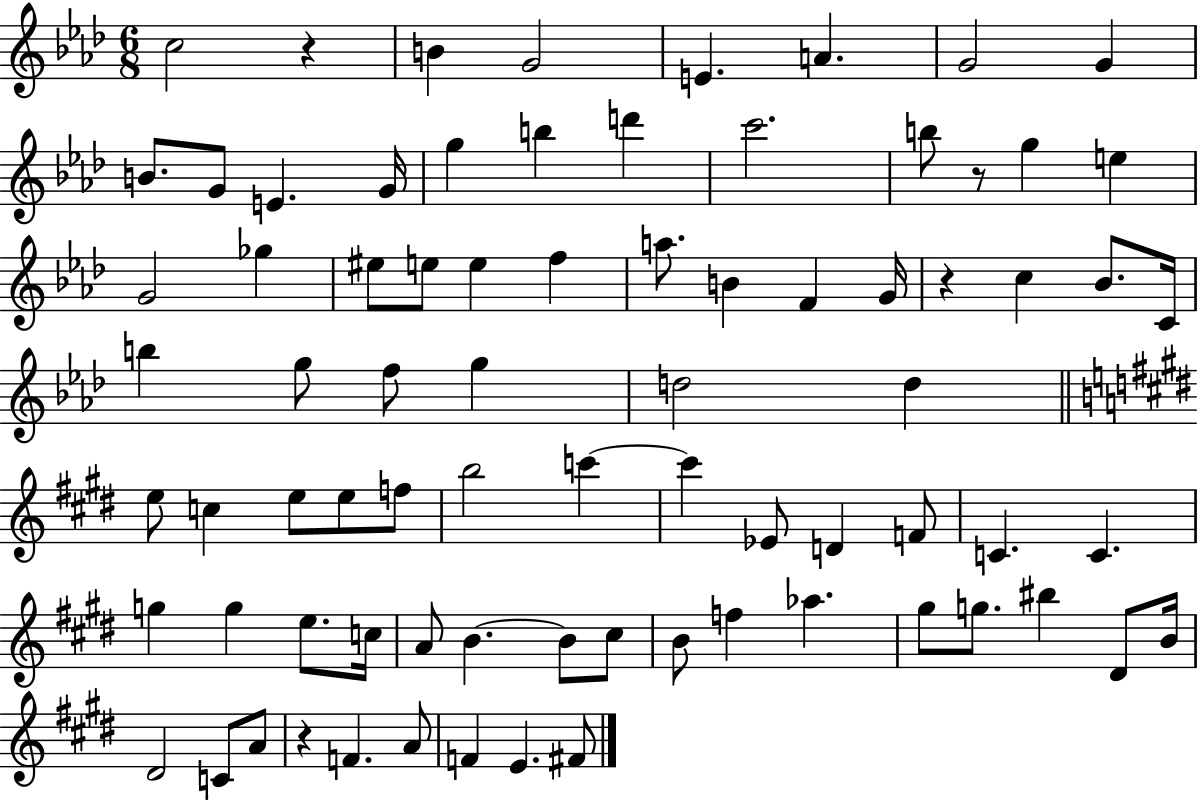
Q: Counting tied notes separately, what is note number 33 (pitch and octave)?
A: G5